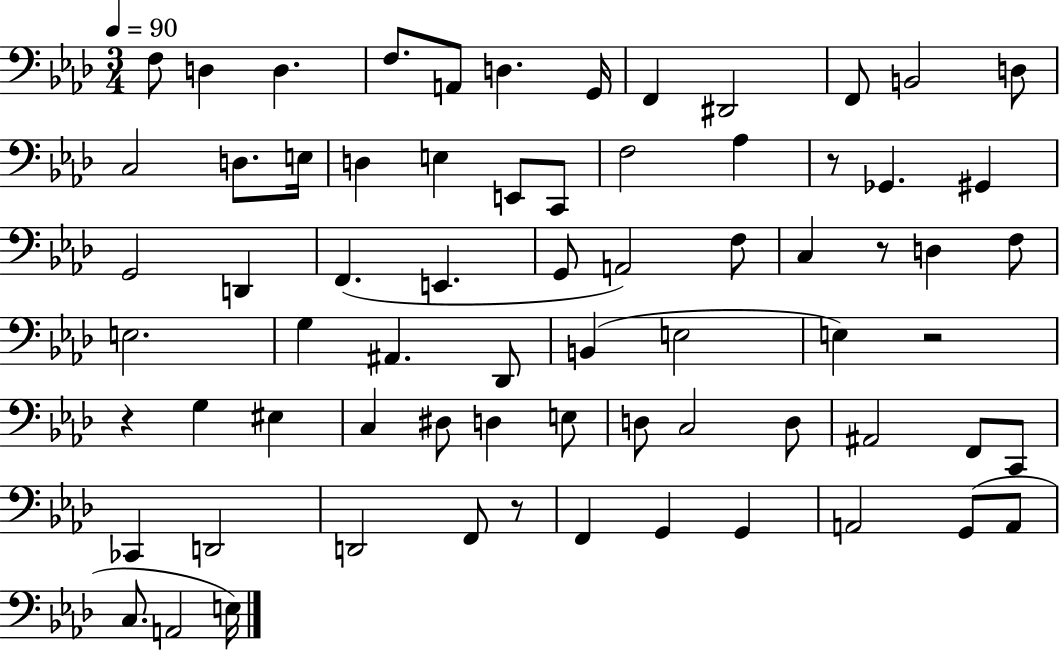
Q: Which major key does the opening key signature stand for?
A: Ab major